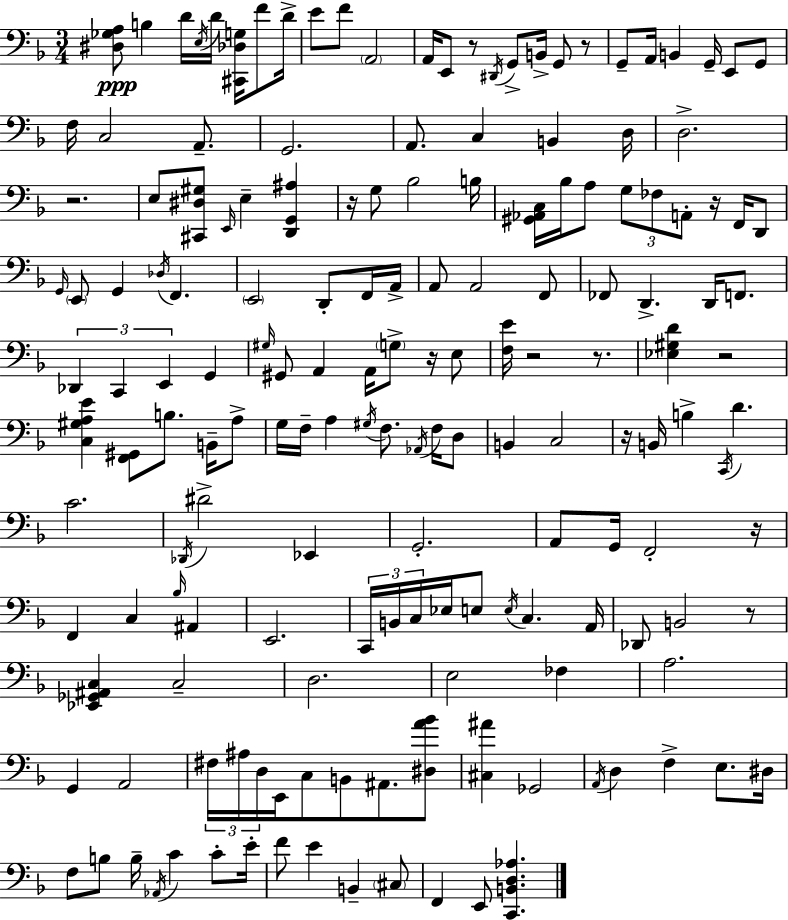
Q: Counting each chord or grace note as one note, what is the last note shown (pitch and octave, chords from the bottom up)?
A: [C2,B2,D3,Ab3]